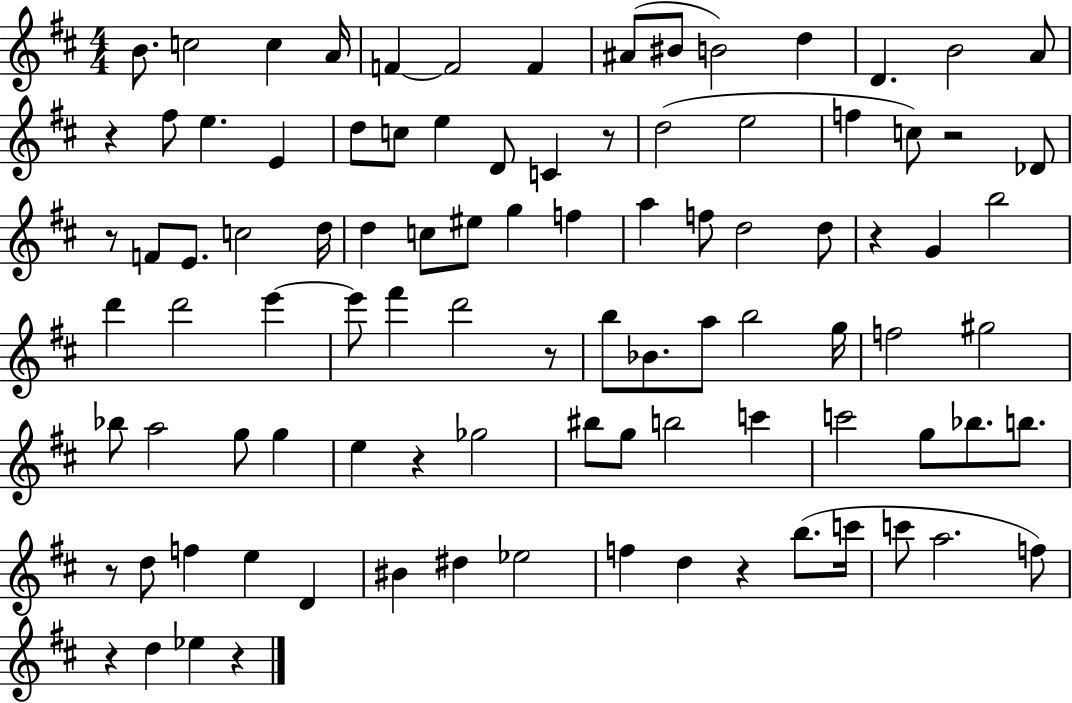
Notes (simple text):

B4/e. C5/h C5/q A4/s F4/q F4/h F4/q A#4/e B#4/e B4/h D5/q D4/q. B4/h A4/e R/q F#5/e E5/q. E4/q D5/e C5/e E5/q D4/e C4/q R/e D5/h E5/h F5/q C5/e R/h Db4/e R/e F4/e E4/e. C5/h D5/s D5/q C5/e E#5/e G5/q F5/q A5/q F5/e D5/h D5/e R/q G4/q B5/h D6/q D6/h E6/q E6/e F#6/q D6/h R/e B5/e Bb4/e. A5/e B5/h G5/s F5/h G#5/h Bb5/e A5/h G5/e G5/q E5/q R/q Gb5/h B#5/e G5/e B5/h C6/q C6/h G5/e Bb5/e. B5/e. R/e D5/e F5/q E5/q D4/q B#4/q D#5/q Eb5/h F5/q D5/q R/q B5/e. C6/s C6/e A5/h. F5/e R/q D5/q Eb5/q R/q